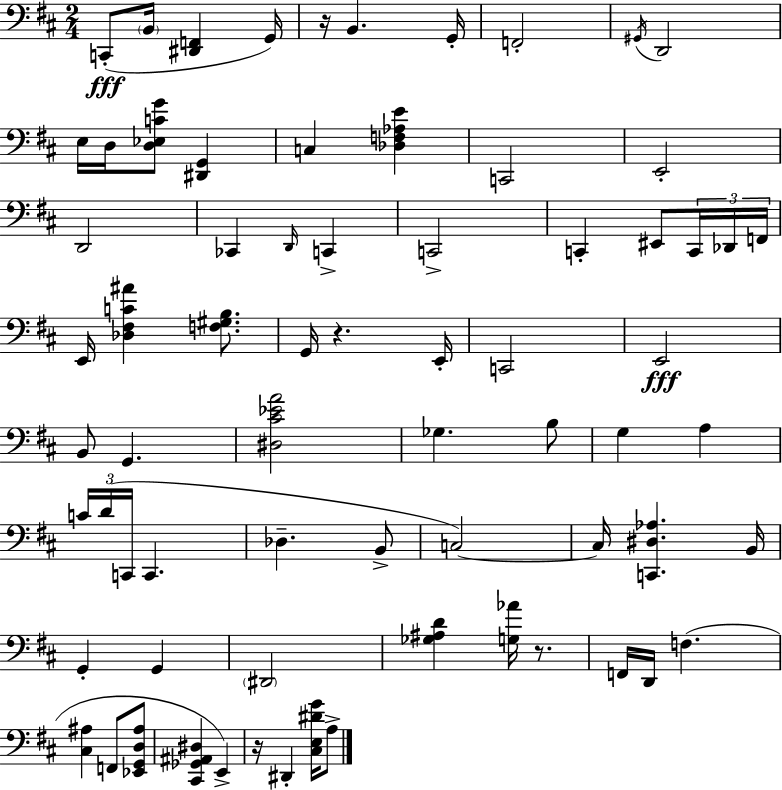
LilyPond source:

{
  \clef bass
  \numericTimeSignature
  \time 2/4
  \key d \major
  c,8-.(\fff \parenthesize b,16 <dis, f,>4 g,16) | r16 b,4. g,16-. | f,2-. | \acciaccatura { gis,16 } d,2 | \break e16 d16 <d ees c' g'>8 <dis, g,>4 | c4 <des f aes e'>4 | c,2 | e,2-. | \break d,2 | ces,4 \grace { d,16 } c,4-> | c,2-> | c,4-. eis,8 \tuplet 3/2 { c,16 des,16 f,16 } | \break e,16 <des fis c' ais'>4 <f gis b>8. | g,16 r4. e,16-. | c,2 | e,2\fff | \break b,8 g,4. | <dis cis' ees' a'>2 | ges4. b8 | g4 a4 | \break \tuplet 3/2 { c'16 d'16( c,16 } c,4. | des4.-- b,8-> | c2~) | c16 <c, dis aes>4. b,16 | \break g,4-. g,4 | \parenthesize dis,2 | <ges ais d'>4 <g aes'>16 r8. | f,16 d,16 f4.( | \break <cis ais>4 f,8 <ees, g, d ais>8 | <cis, ges, ais, dis>4 e,4->) | r16 dis,4-. <cis e dis' g'>16 a8-> | \bar "|."
}